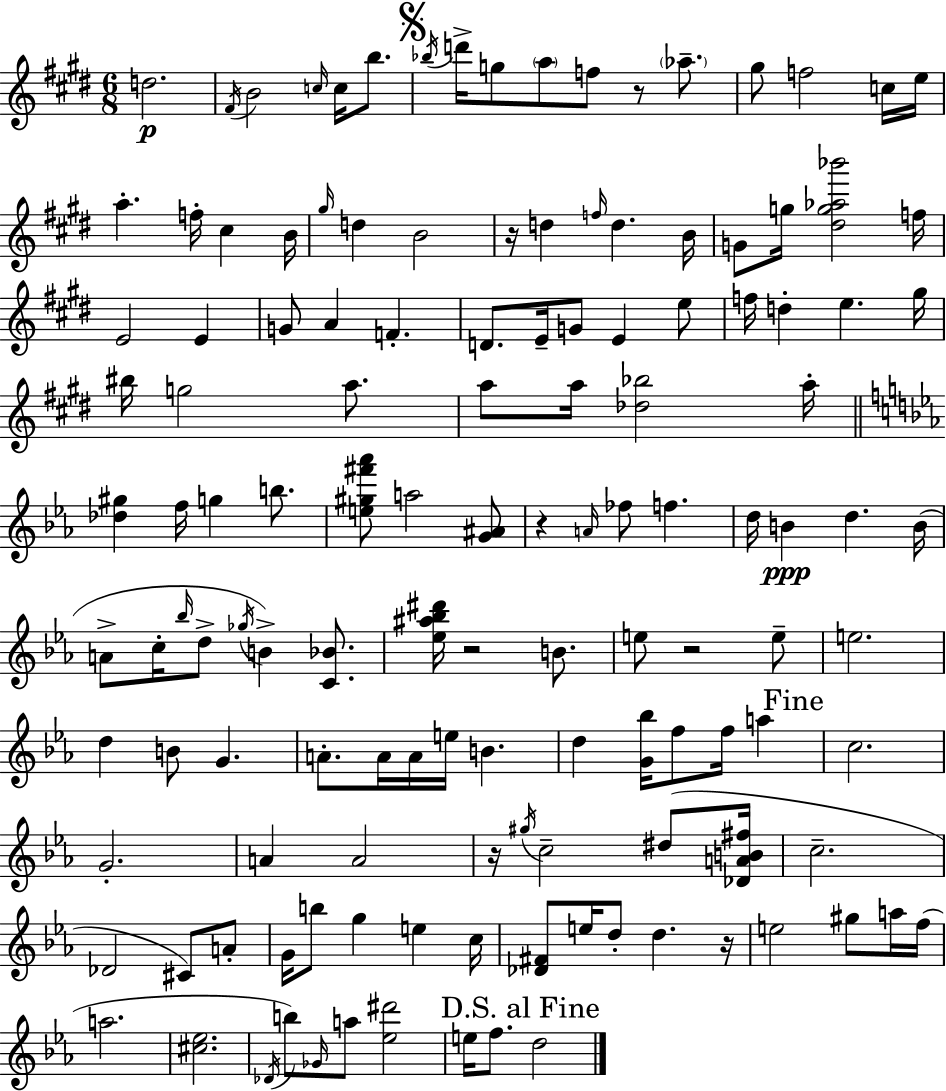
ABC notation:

X:1
T:
M:6/8
L:1/8
K:E
!p!=d6 | {/F/2} B4 {=c/2} =c/2 b3/2 !segno!| {/_b/2} !accent!=d'/2 =g a =f z !tenuto!_a3/2 | g =f4 =c/2 e/2 |
.a3 .=f/2 c2 B/2 | {g/2} =d2 B4 | z/2 =d2 {=f/2} =d3 B/2 | =G =g/2 [d=g_a_b']4 =f/2 |
E4 E2 | =G A2 .=F3 | =D3/2 !tenuto!E/2 =G E2 e | =f/2 .=d2 e3 g/2 |
^b/2 =g4 a3/2 | a a/2 [_d_b]4 .a/2 ||
K:Eb
[_d^g]2 f/2 =g2 =b3/2 | [=e^g^f'a'] =a4 [=G^A] | z2 {=A/2} _f =f3 | d/2 !ppp!=B2 d3 (=B/2 |
!accent!=A .c/2 {b/2} !accent!d {/_g/2} !accent!=B2) [C_B]3/2 | [e^ab^d']/2 z4 =B3/2 | =e z4 !tenuto!=e | =e6 |
d2 =B G3 | .=A3/2 =A/2 =A/2 =e/2 =B3 | d2 [Gb]/2 f f/2 =a2 "^Fine"| c6 |
.G6 | =A2 =A4 | z/2 {/^g/2} !tenuto!c4 (^d [_D=A=B^f]/2 | !tenuto!c6 |
_D4 ^C) .=A | G/2 =b g2 =e2 c/2 | [_D^F] =e/2 .=d =d3 z/2 | =e4 ^g =a/2 (f/2 |
=a6 | [^ce]6 | {/_D/2} =b) {_G/2} =a [e^d']4 | =e/2 f3/2 d4 "^D.S. al Fine"|]